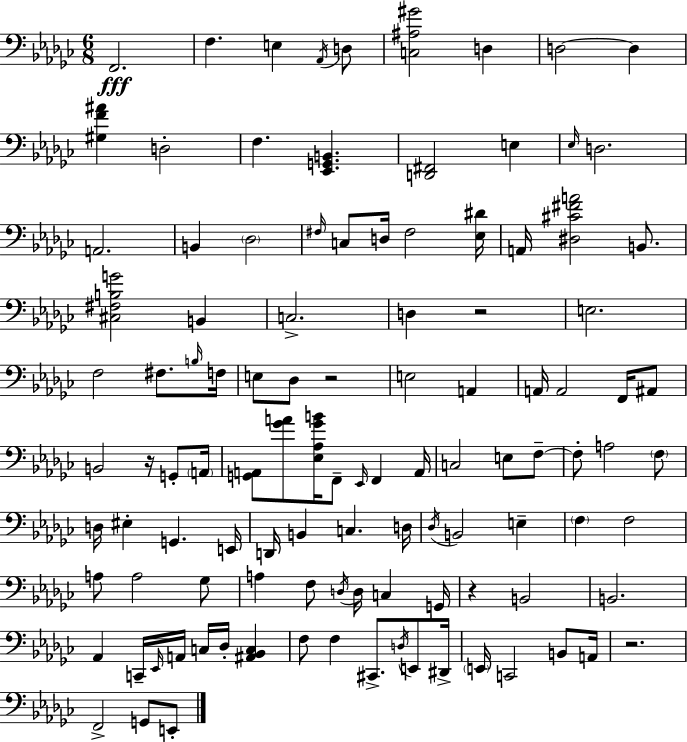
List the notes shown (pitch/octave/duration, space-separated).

F2/h. F3/q. E3/q {Ab2/s} D3/e [C3,A#3,G#4]/h D3/q D3/h D3/q [G#3,F4,A#4]/q D3/h F3/q. [Eb2,G2,B2]/q. [D2,F#2]/h E3/q {Eb3/s} D3/h. A2/h. B2/q Db3/h {F#3/s} C3/e D3/s F#3/h [Eb3,D#4]/s A2/s [D#3,C#4,F#4,A4]/h B2/e. [C#3,F#3,B3,G4]/h B2/q C3/h. D3/q R/h E3/h. F3/h F#3/e. {B3/s} F3/s E3/e Db3/e R/h E3/h A2/q A2/s A2/h F2/s A#2/e B2/h R/s G2/e A2/s [G2,A2]/e [Gb4,A4]/e [Eb3,Ab3,Gb4,B4]/s F2/e {Eb2/s} F2/q A2/s C3/h E3/e F3/e F3/e A3/h F3/e D3/s E#3/q G2/q. E2/s D2/s B2/q C3/q. D3/s {Db3/s} B2/h E3/q F3/q F3/h A3/e A3/h Gb3/e A3/q F3/e {D3/s} D3/s C3/q G2/s R/q B2/h B2/h. Ab2/q C2/s {Eb2/s} A2/s C3/s Db3/s [A#2,Bb2,C3]/q F3/e F3/q C#2/e. {D3/s} E2/e D#2/s E2/s C2/h B2/e A2/s R/h. F2/h G2/e E2/e